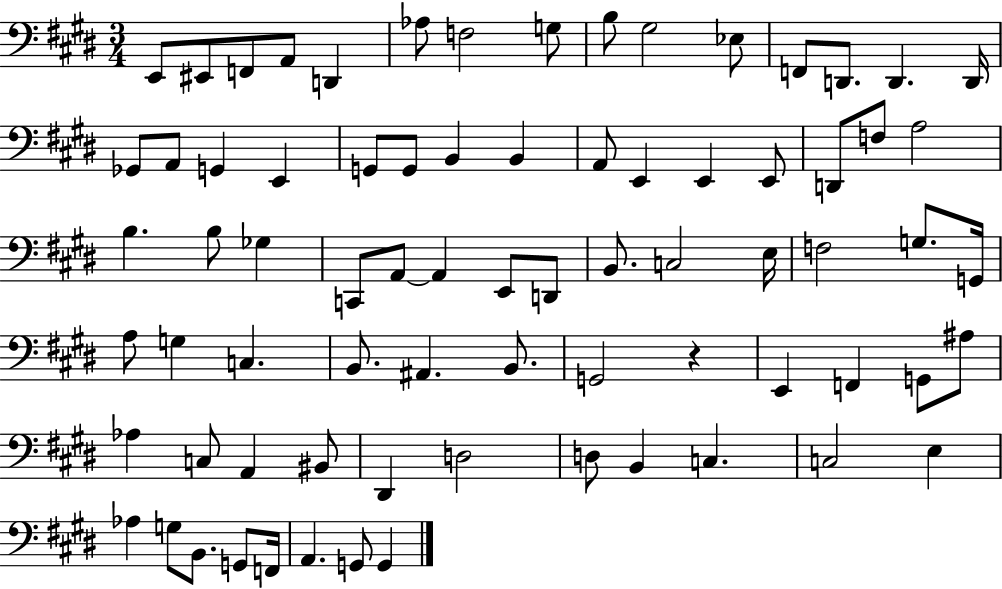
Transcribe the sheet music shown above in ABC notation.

X:1
T:
M:3/4
L:1/8
K:E clef=bass
E,, ^E,, =F,, A,, =D,,2 | _A, =F,4 =G, | B, G,4 _E, | =F,, =D,,3/2 =D,,3 =D,,/2 |
_G,, A,, =G,,2 E,,2 | =G,, =G,, B,,2 B,,2 | A,, E,,2 E,,2 E,, | =D,, =F, A,4 |
B,3 B, _G,2 | =C,, A,,- A,,2 E,, =D,, | B,,3/2 =C,4 E,/2 | =F,4 =G,3/2 =G,,/2 |
A, =G,2 =C,3 | B,,3/2 ^A,,3 B,,3/2 | =G,,4 z2 | E,,2 =F,,2 =G,, ^A, |
_A,2 =C, =A,,2 ^B,, | D,,2 =D,4 | =D, B,,2 =C,3 | =C,4 E,2 |
_A,2 =G, B,,3/2 =G,, =F,,/2 | A,,3 =G,, =G,,2 |]